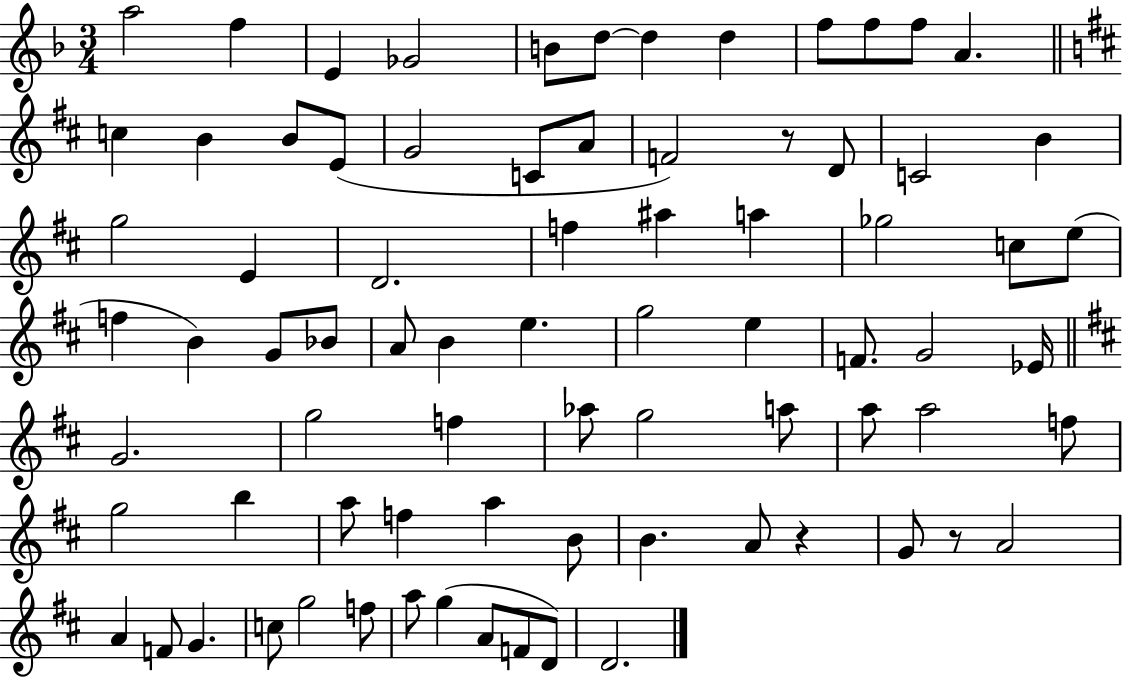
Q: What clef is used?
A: treble